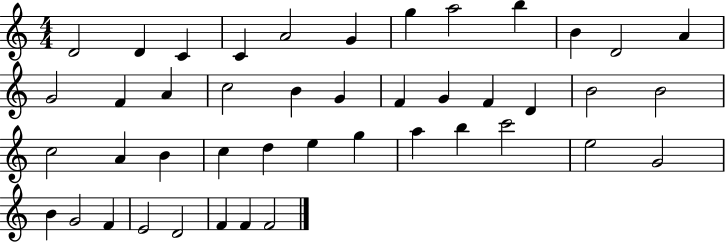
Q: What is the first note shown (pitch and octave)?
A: D4